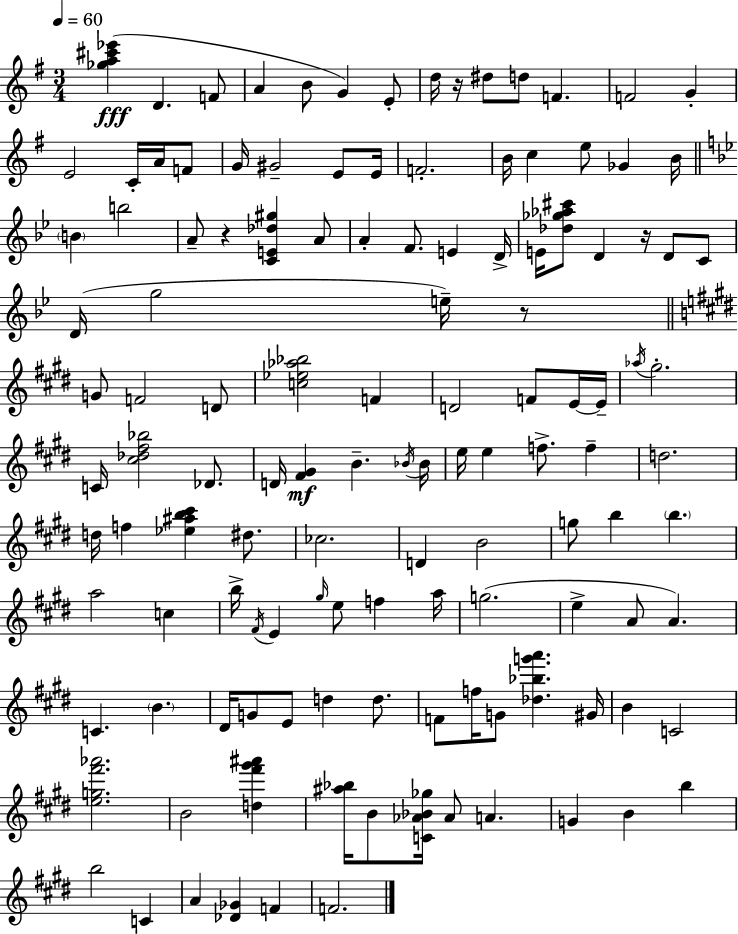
{
  \clef treble
  \numericTimeSignature
  \time 3/4
  \key e \minor
  \tempo 4 = 60
  <ges'' a'' cis''' ees'''>4(\fff d'4. f'8 | a'4 b'8 g'4) e'8-. | d''16 r16 dis''8 d''8 f'4. | f'2 g'4-. | \break e'2 c'16-. a'16 f'8 | g'16 gis'2-- e'8 e'16 | f'2.-. | b'16 c''4 e''8 ges'4 b'16 | \break \bar "||" \break \key bes \major \parenthesize b'4 b''2 | a'8-- r4 <c' e' des'' gis''>4 a'8 | a'4-. f'8. e'4 d'16-> | e'16 <des'' ges'' aes'' cis'''>8 d'4 r16 d'8 c'8 | \break d'16( g''2 e''16--) r8 | \bar "||" \break \key e \major g'8 f'2 d'8 | <c'' ees'' aes'' bes''>2 f'4 | d'2 f'8 e'16~ e'16-- | \acciaccatura { aes''16 } gis''2.-. | \break c'16 <cis'' des'' fis'' bes''>2 des'8. | d'16 <fis' gis'>4\mf b'4.-- \acciaccatura { bes'16 } bes'16 | e''16 e''4 f''8.-> f''4-- | d''2. | \break d''16 f''4 <ees'' ais'' b'' cis'''>4 dis''8. | ces''2. | d'4 b'2 | g''8 b''4 \parenthesize b''4. | \break a''2 c''4 | b''16-> \acciaccatura { fis'16 } e'4 \grace { gis''16 } e''8 f''4 a''16 | g''2.( | e''4-> a'8 a'4.) | \break c'4. \parenthesize b'4. | dis'16 g'8 e'8 d''4 d''8. | f'8 f''16 g'8 <des'' bes'' g''' a'''>4. gis'16 | b'4 c'2 | \break <e'' g'' fis''' aes'''>2. | b'2 <d'' fis''' gis''' ais'''>4 | <ais'' bes''>16 b'8 <c' aes' bes' ges''>16 aes'8 a'4. | g'4 b'4 b''4 | \break b''2 c'4 | a'4 <des' ges'>4 f'4 | f'2. | \bar "|."
}